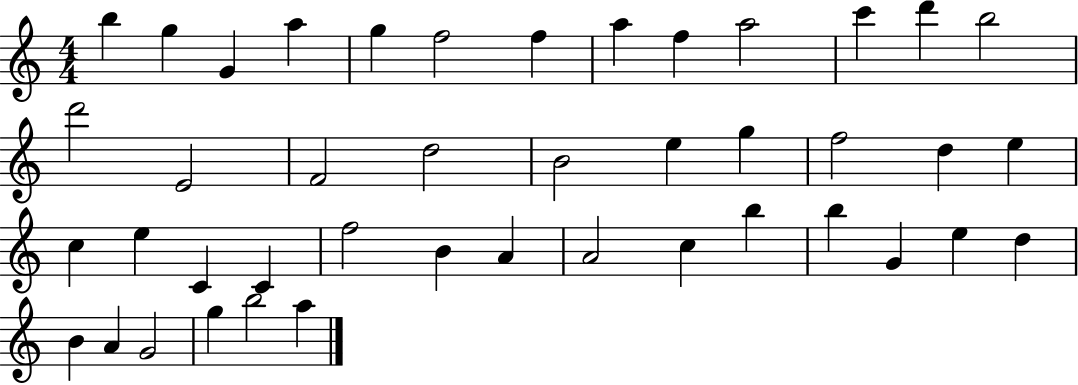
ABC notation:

X:1
T:
M:4/4
L:1/8
K:C
b2 g2 G2 a2 | g2 f4 f2 | a2 f2 a4 | c'2 d'2 b4 |
d'4 E4 | F4 d4 | B4 e2 g2 | f4 d2 e2 |
c2 e2 C2 C2 | f4 B2 A2 | A4 c2 b2 | b2 G2 e2 d2 |
B2 A2 G4 | g2 b4 a2 |]